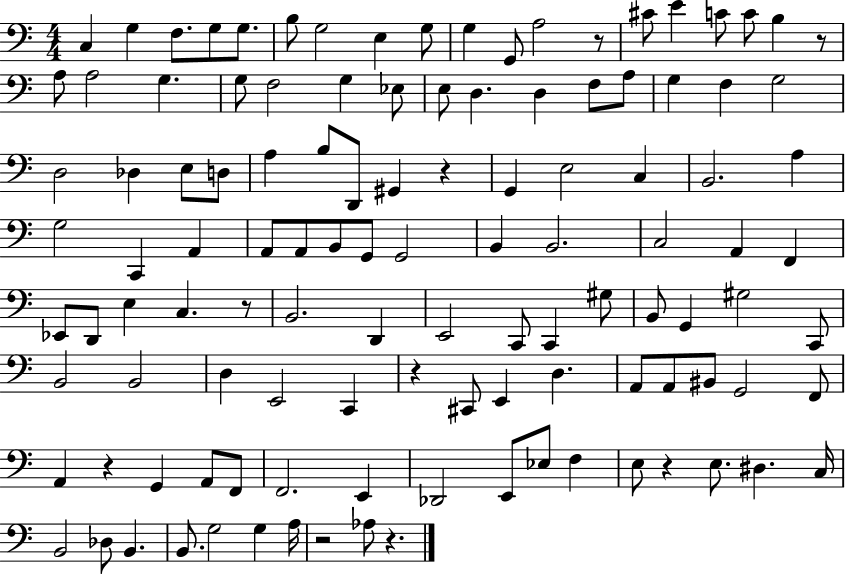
C3/q G3/q F3/e. G3/e G3/e. B3/e G3/h E3/q G3/e G3/q G2/e A3/h R/e C#4/e E4/q C4/e C4/e B3/q R/e A3/e A3/h G3/q. G3/e F3/h G3/q Eb3/e E3/e D3/q. D3/q F3/e A3/e G3/q F3/q G3/h D3/h Db3/q E3/e D3/e A3/q B3/e D2/e G#2/q R/q G2/q E3/h C3/q B2/h. A3/q G3/h C2/q A2/q A2/e A2/e B2/e G2/e G2/h B2/q B2/h. C3/h A2/q F2/q Eb2/e D2/e E3/q C3/q. R/e B2/h. D2/q E2/h C2/e C2/q G#3/e B2/e G2/q G#3/h C2/e B2/h B2/h D3/q E2/h C2/q R/q C#2/e E2/q D3/q. A2/e A2/e B#2/e G2/h F2/e A2/q R/q G2/q A2/e F2/e F2/h. E2/q Db2/h E2/e Eb3/e F3/q E3/e R/q E3/e. D#3/q. C3/s B2/h Db3/e B2/q. B2/e. G3/h G3/q A3/s R/h Ab3/e R/q.